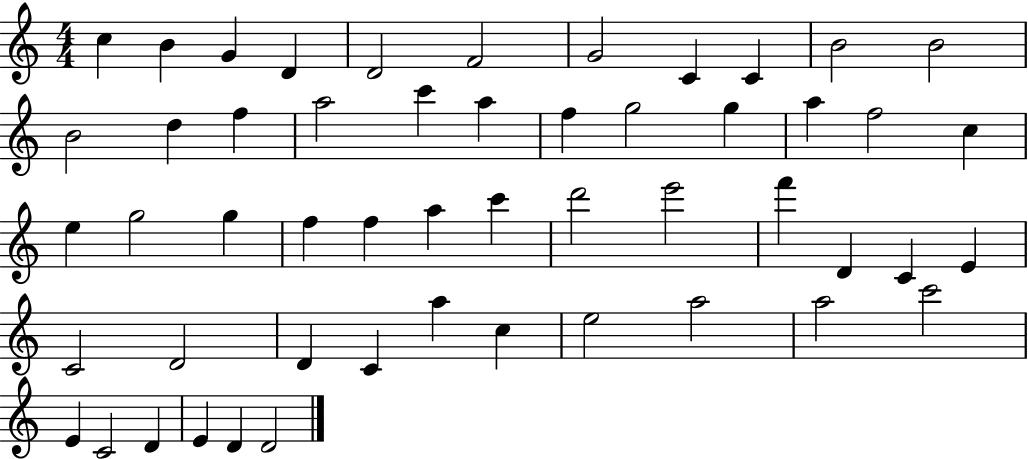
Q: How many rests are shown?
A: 0